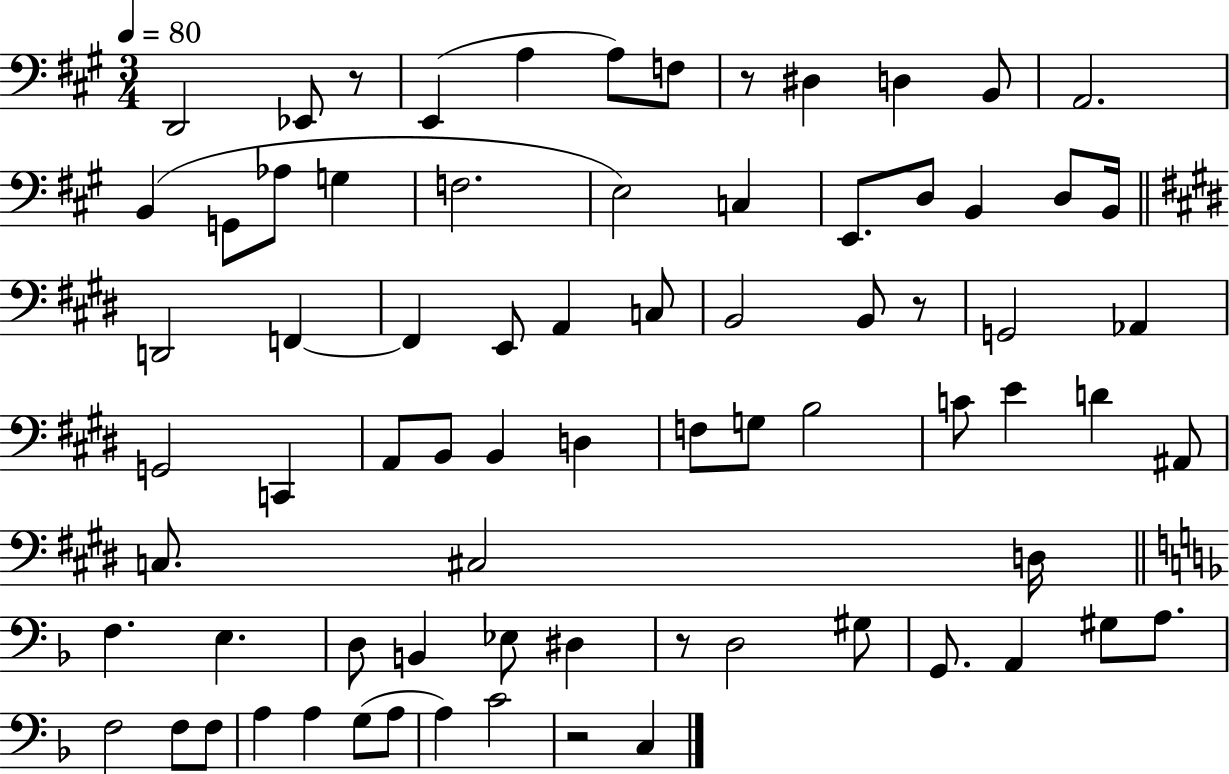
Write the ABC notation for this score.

X:1
T:
M:3/4
L:1/8
Q:1/4=80
K:A clef=bass
D,,4 _E,, z | (E,,2 A,2 A,) =F, | z ^D,2 =D,2 B,, | A,,6 |
(B,,2 =G,, _A, =G,2 | =F,6 | E,4) =C,2 | E,,3/2 D, B,,2 D, B,,/2 ||
K:E clef=bass
=D,,4 =F,,2- | =F,,2 E,, A,,2 =C, | B,,4 B,, z | =G,,4 _A,,2 |
=G,,4 =C,,2 | A,, B,, B,,2 =D,2 | =F, =G, B,4 | =C E2 =D2 ^A,, |
=C,3/2 ^C,4 =D,/2 ||
K:F clef=bass
F,3 E,3 | D, =B,,2 _E, ^D,2 | z D,4 ^G, | G,,3/2 A,,2 ^G, A,3/2 |
F,4 F, F, | A,2 A,2 (G, A, | A,2) C4 | z4 C,2 |]